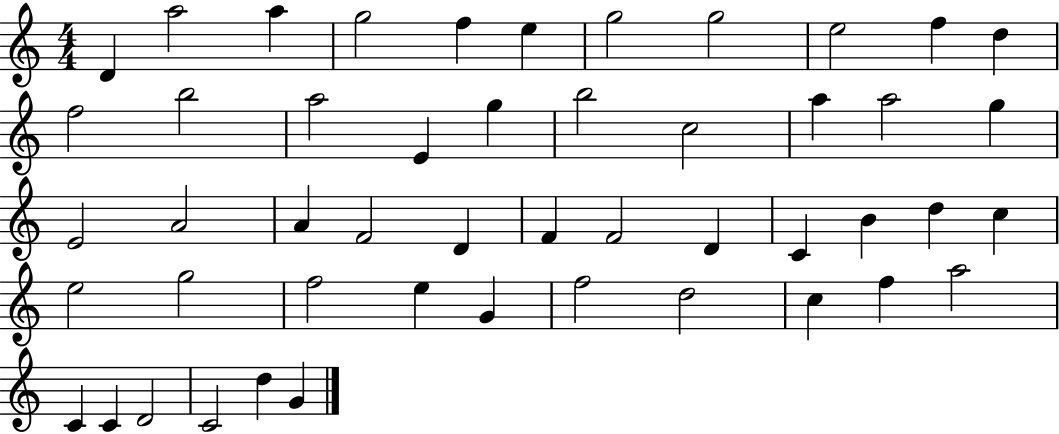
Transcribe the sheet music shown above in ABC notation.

X:1
T:
M:4/4
L:1/8
K:C
D2 a4 a2 | g4 f2 e2 | g4 g4 | e4 f2 d2 |
f4 b4 | a4 E2 g2 | b4 c4 | a2 a4 g2 |
E4 A4 | A2 F4 D2 | F2 F4 D2 | C2 B2 d2 c2 |
e4 g4 | f4 e2 G2 | f4 d4 | c2 f2 a4 |
C2 C2 D4 | C4 d2 G2 |]